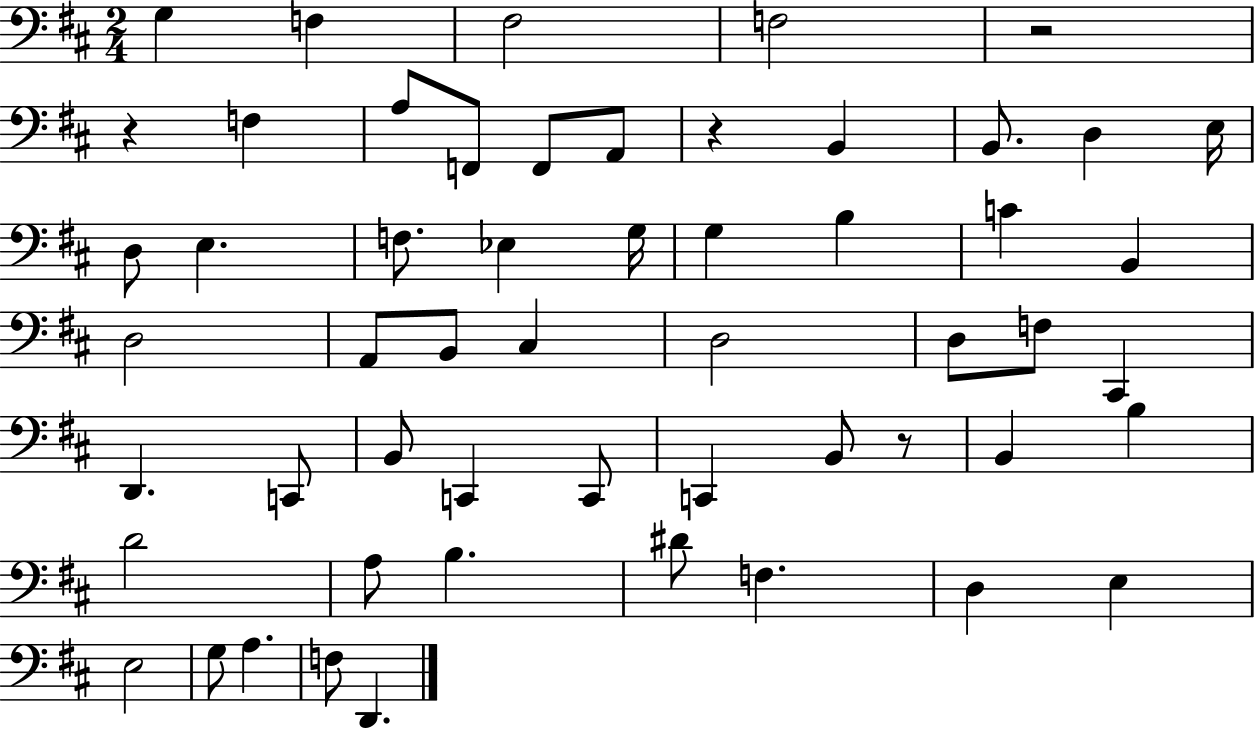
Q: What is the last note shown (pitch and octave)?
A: D2